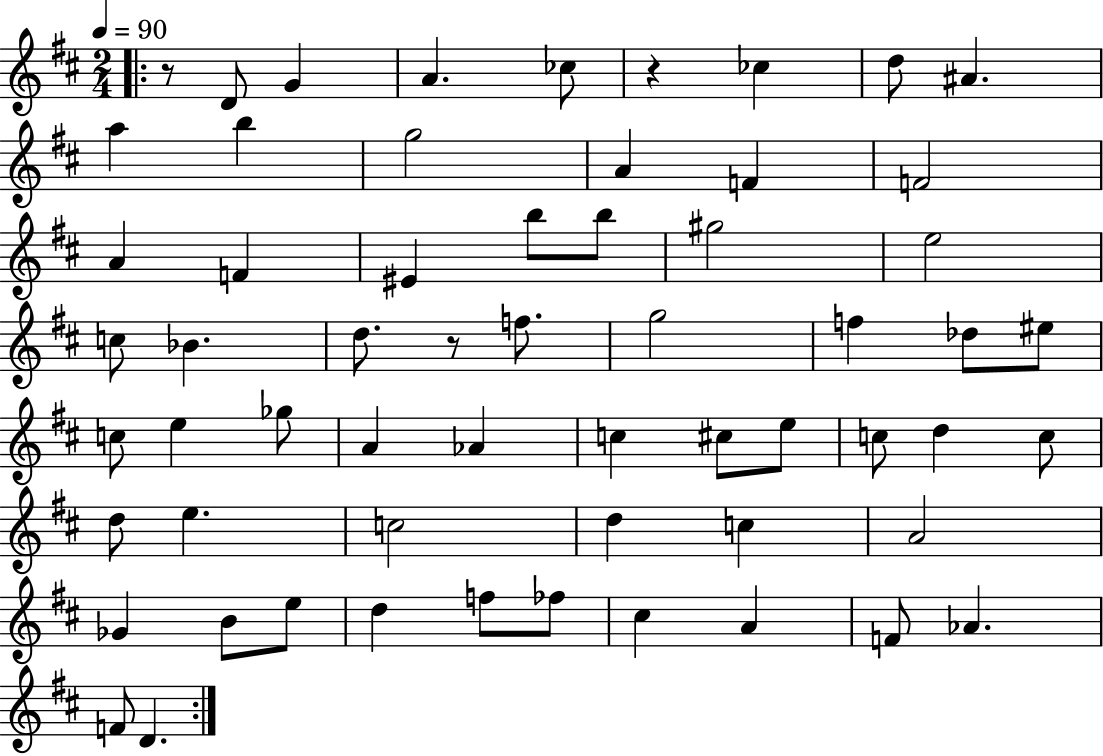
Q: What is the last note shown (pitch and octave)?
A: D4